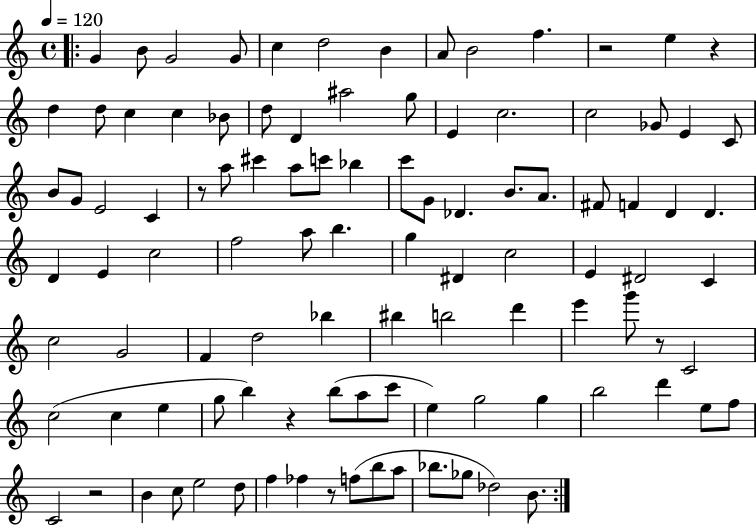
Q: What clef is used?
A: treble